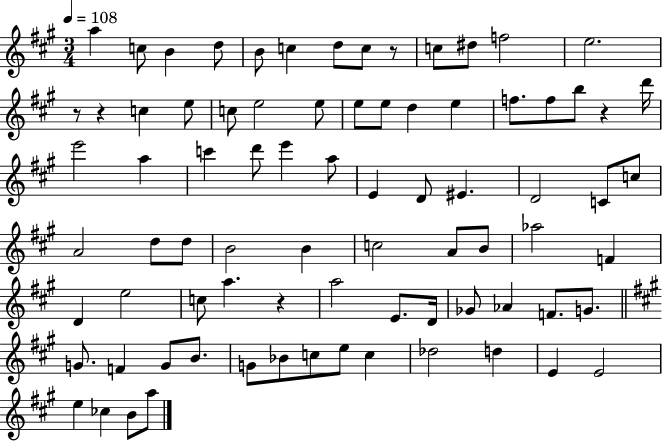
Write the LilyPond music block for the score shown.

{
  \clef treble
  \numericTimeSignature
  \time 3/4
  \key a \major
  \tempo 4 = 108
  a''4 c''8 b'4 d''8 | b'8 c''4 d''8 c''8 r8 | c''8 dis''8 f''2 | e''2. | \break r8 r4 c''4 e''8 | c''8 e''2 e''8 | e''8 e''8 d''4 e''4 | f''8. f''8 b''8 r4 d'''16 | \break e'''2 a''4 | c'''4 d'''8 e'''4 a''8 | e'4 d'8 eis'4. | d'2 c'8 c''8 | \break a'2 d''8 d''8 | b'2 b'4 | c''2 a'8 b'8 | aes''2 f'4 | \break d'4 e''2 | c''8 a''4. r4 | a''2 e'8. d'16 | ges'8 aes'4 f'8. g'8. | \break \bar "||" \break \key a \major g'8. f'4 g'8 b'8. | g'8 bes'8 c''8 e''8 c''4 | des''2 d''4 | e'4 e'2 | \break e''4 ces''4 b'8 a''8 | \bar "|."
}